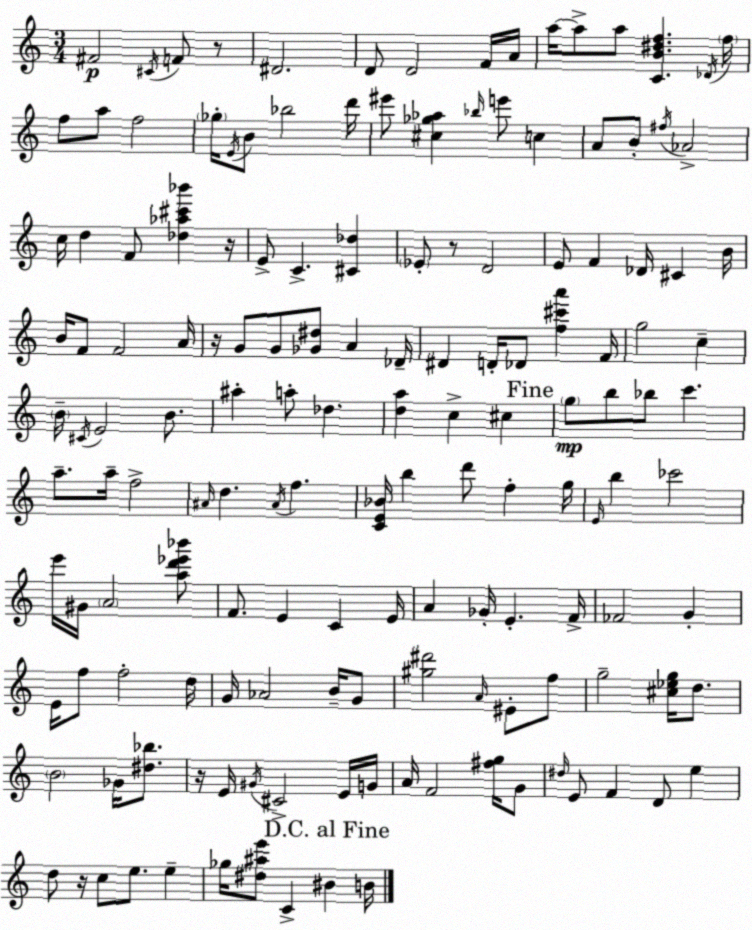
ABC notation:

X:1
T:
M:3/4
L:1/8
K:C
!p!^F4 {/^C/2} =F z | ^D6 | D D4 F/2 A/2 | a/2- !accent!a a [CB^df]3 {/_D/2} f/2 |
f a f4 | ._g/2 {/E/2} B _b4 d'/2 | ^e' [^c_g_a]2 {_b/2} =e' =c2 | A .B {/^f/2} !accent!_A4 |
c/2 d2 F [_d_a^c'_b']2 z/2 | !accent!E !accent!C3 [^C_d]2 | ._E z D4 | E F2 _D/2 ^C2 B/2 |
B/2 F F4 A/2 | z/2 G G [_G^d] A2 !tenuto!_D/2 | ^D2 .=D/2 _D [f^c'a']2 F/2 | g4 !tenuto!c2 |
!tenuto!B/2 {/^C/2} E4 B3/2 | .^a2 .=a _d3 | [da]2 !accent!c2 ^c2 "^Fine"| !mp!g b _b c'3 |
!tenuto!a3/2 !tenuto!a/2 !accent!f4 | {^A/2} d3 {/^A/2} f3 | [CE_B]/2 =b2 d' .f2 g/2 | {E/2} b2 _c'4 |
e'/2 ^G/2 A4 [ad'_e'_b'] | F3/2 E2 C2 E/2 | A2 ._G/2 .E3 !accent!F/2 | _F4 .G2 |
E/2 f .f4 d/2 | G/2 _A4 !tenuto!B/2 G | [^g^d']4 {A/2} .^E f | !tenuto!g4 [^c_eg]/2 d3/2 |
B4 _G/2 [^d_b]3/2 | z/2 E/2 {/^G/2} !accent!^C4 E/2 =G/2 | A/2 F4 [^fg]/2 G | {^d/2} E F2 =D e2 |
d z/2 c e3/2 !tenuto!e2 | _g/2 [^d^ae'] !accent!C2 ^B2 =B/2 "^D.C. al Fine"|]